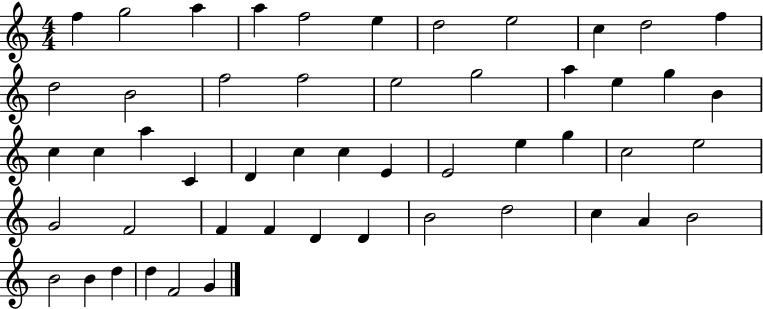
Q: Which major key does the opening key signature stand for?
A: C major